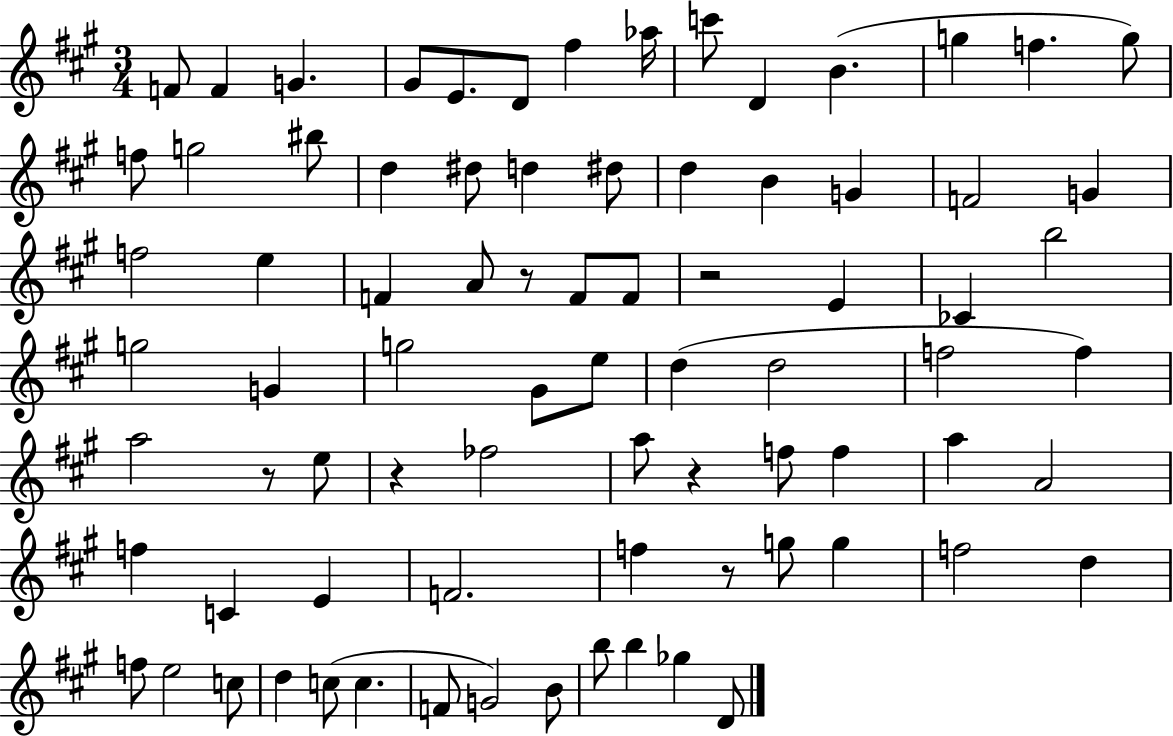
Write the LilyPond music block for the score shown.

{
  \clef treble
  \numericTimeSignature
  \time 3/4
  \key a \major
  f'8 f'4 g'4. | gis'8 e'8. d'8 fis''4 aes''16 | c'''8 d'4 b'4.( | g''4 f''4. g''8) | \break f''8 g''2 bis''8 | d''4 dis''8 d''4 dis''8 | d''4 b'4 g'4 | f'2 g'4 | \break f''2 e''4 | f'4 a'8 r8 f'8 f'8 | r2 e'4 | ces'4 b''2 | \break g''2 g'4 | g''2 gis'8 e''8 | d''4( d''2 | f''2 f''4) | \break a''2 r8 e''8 | r4 fes''2 | a''8 r4 f''8 f''4 | a''4 a'2 | \break f''4 c'4 e'4 | f'2. | f''4 r8 g''8 g''4 | f''2 d''4 | \break f''8 e''2 c''8 | d''4 c''8( c''4. | f'8 g'2) b'8 | b''8 b''4 ges''4 d'8 | \break \bar "|."
}